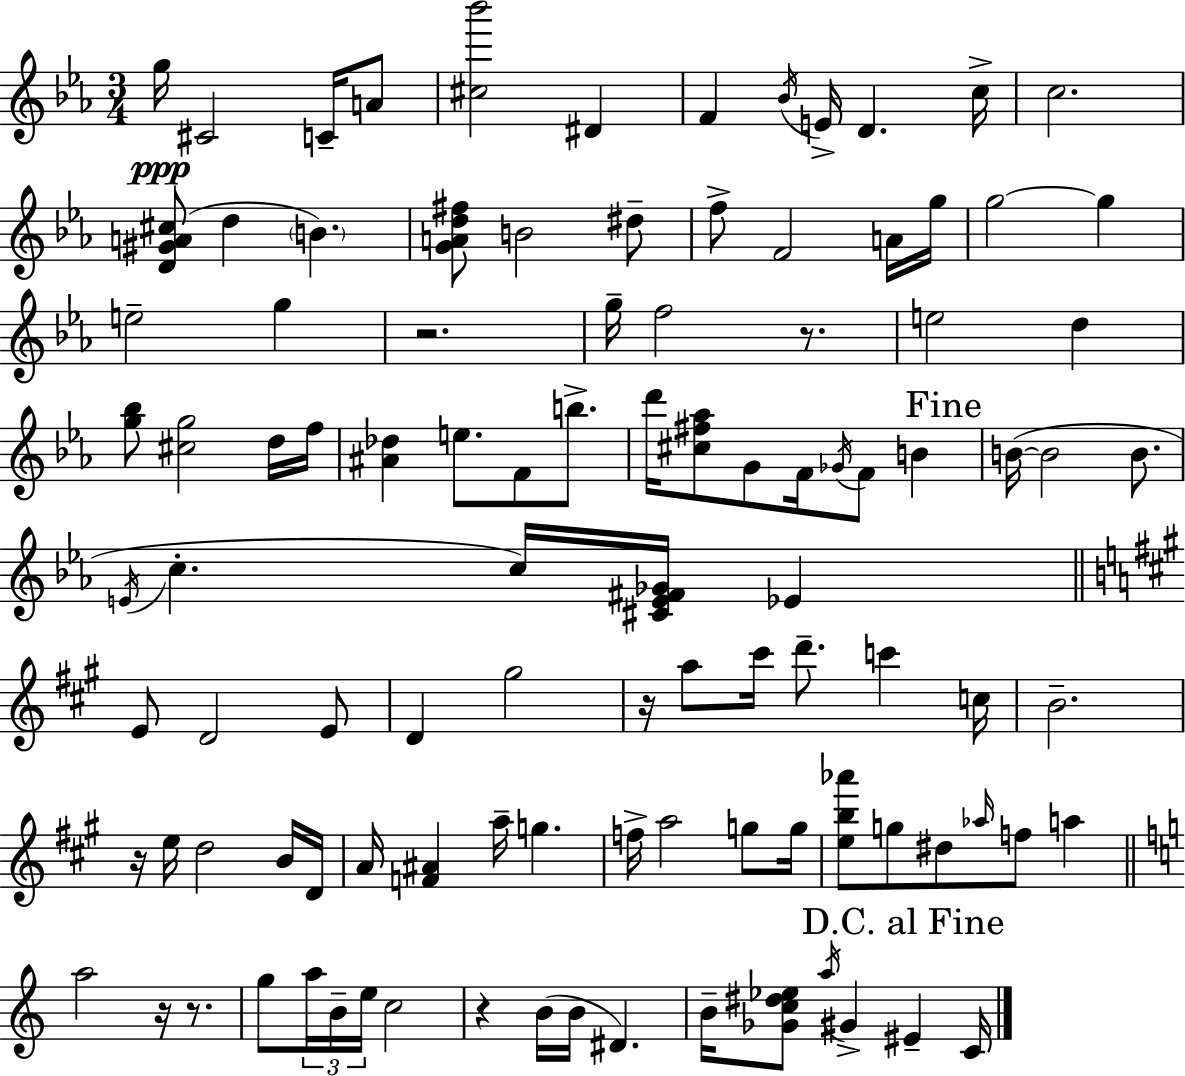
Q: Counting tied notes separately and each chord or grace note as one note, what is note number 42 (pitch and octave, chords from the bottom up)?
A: F4